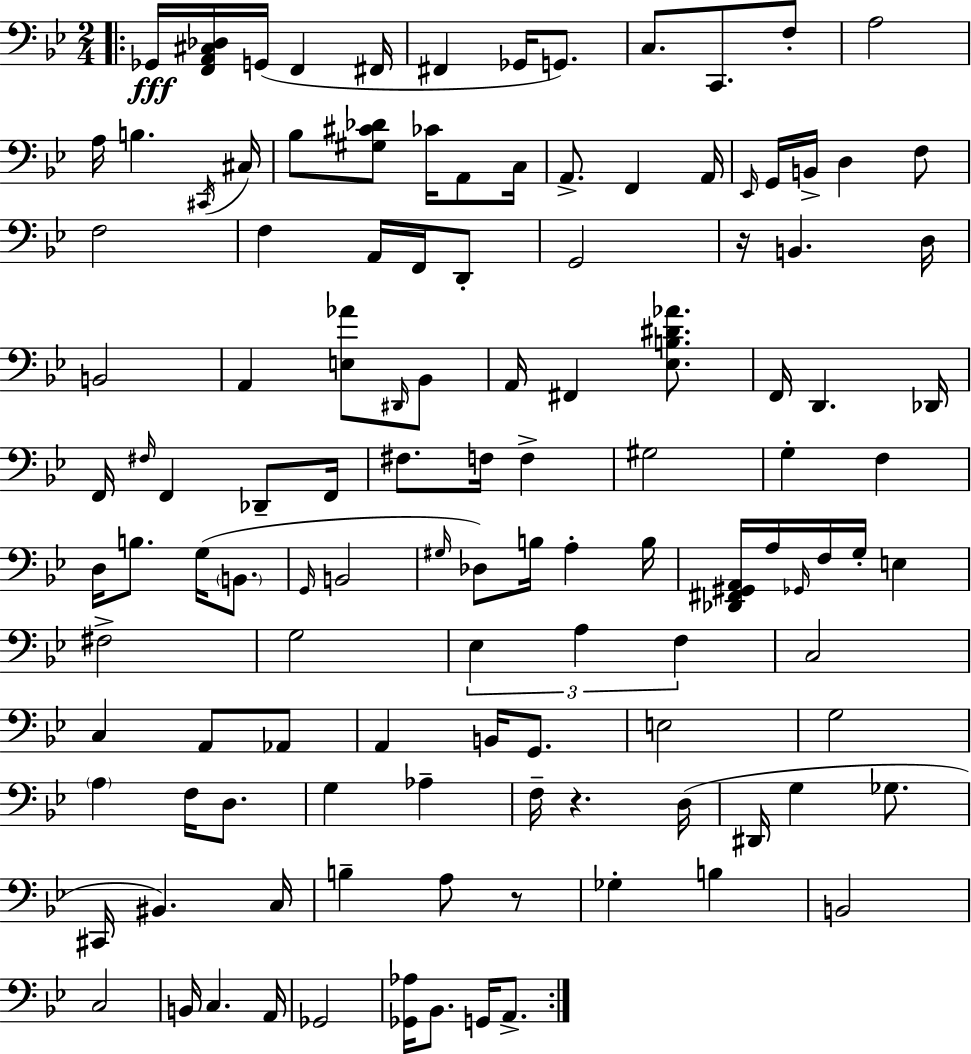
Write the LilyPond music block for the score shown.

{
  \clef bass
  \numericTimeSignature
  \time 2/4
  \key g \minor
  \repeat volta 2 { \bar ".|:" ges,16\fff <f, a, cis des>16 g,16( f,4 fis,16 | fis,4 ges,16 g,8.) | c8. c,8. f8-. | a2 | \break a16 b4. \acciaccatura { cis,16 } cis16 | bes8 <gis cis' des'>8 ces'16 a,8 c16 | a,8.-> f,4 a,16 | \grace { ees,16 } g,16 b,16-> d4 f8 | \break f2 | f4 a,16 f,16 d,8-. | g,2 | r16 b,4. d16 | \break b,2 | a,4 <e aes'>8 \grace { dis,16 } bes,8 | a,16 fis,4 <ees b dis' aes'>8. | f,16 d,4. des,16 | \break f,16 \grace { fis16 } f,4 des,8-- f,16 | fis8. f16 f4-> | gis2 | g4-. f4 | \break d16 b8. g16( \parenthesize b,8. | \grace { g,16 } b,2 | \grace { gis16 }) des8 b16 a4-. b16 | <des, fis, gis, a,>16 a16 \grace { ges,16 } f16 g16-. e4 | \break fis2-> | g2 | \tuplet 3/2 { ees4 a4 f4 } | c2 | \break c4 a,8 aes,8 | a,4 b,16 g,8. | e2 | g2 | \break \parenthesize a4 f16 d8. | g4 aes4-- | f16-- r4. d16( | dis,16 g4 ges8. | \break cis,16 bis,4.) c16 | b4-- a8 r8 | ges4-. b4 | b,2 | \break c2 | b,16 c4. a,16 | ges,2 | <ges, aes>16 bes,8. g,16 a,8.-> | \break }
}